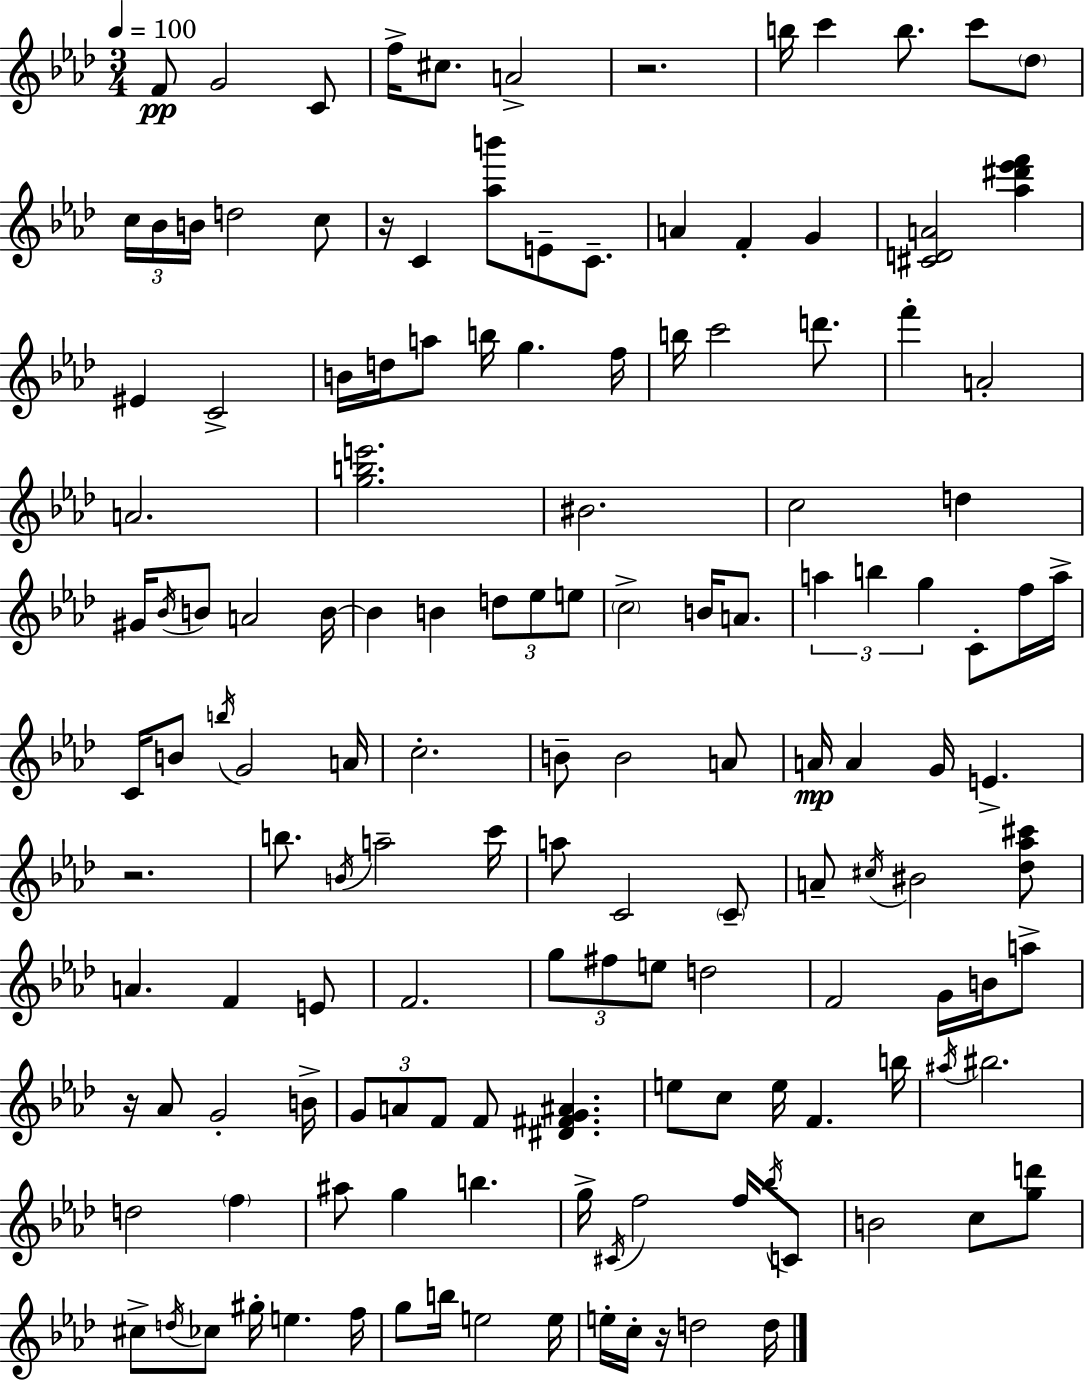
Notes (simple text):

F4/e G4/h C4/e F5/s C#5/e. A4/h R/h. B5/s C6/q B5/e. C6/e Db5/e 3(C5/s Bb4/s B4/s) D5/h C5/e R/s C4/q [Ab5,B6]/e E4/e C4/e. A4/q F4/q G4/q [C#4,D4,A4]/h [Ab5,D#6,Eb6,F6]/q E#4/q C4/h B4/s D5/s A5/e B5/s G5/q. F5/s B5/s C6/h D6/e. F6/q A4/h A4/h. [G5,B5,E6]/h. B#4/h. C5/h D5/q G#4/s {Bb4/s} B4/e A4/h B4/s B4/q B4/q 3(D5/e Eb5/e E5/e) C5/h B4/s A4/e. 3(A5/q B5/q G5/q) C4/e F5/s A5/s C4/s B4/e {B5/s} G4/h A4/s C5/h. B4/e B4/h A4/e A4/s A4/q G4/s E4/q. R/h. B5/e. {B4/s} A5/h C6/s A5/e C4/h C4/e A4/e {C#5/s} B#4/h [Db5,Ab5,C#6]/e A4/q. F4/q E4/e F4/h. 3(G5/e F#5/e E5/e) D5/h F4/h G4/s B4/s A5/e R/s Ab4/e G4/h B4/s 3(G4/e A4/e F4/e) F4/e [D#4,F#4,G4,A#4]/q. E5/e C5/e E5/s F4/q. B5/s {A#5/s} B#5/h. D5/h F5/q A#5/e G5/q B5/q. G5/s {C#4/s} F5/h F5/s {Bb5/s} C4/e B4/h C5/e [G5,D6]/e C#5/e {D5/s} Cb5/e G#5/s E5/q. F5/s G5/e B5/s E5/h E5/s E5/s C5/s R/s D5/h D5/s